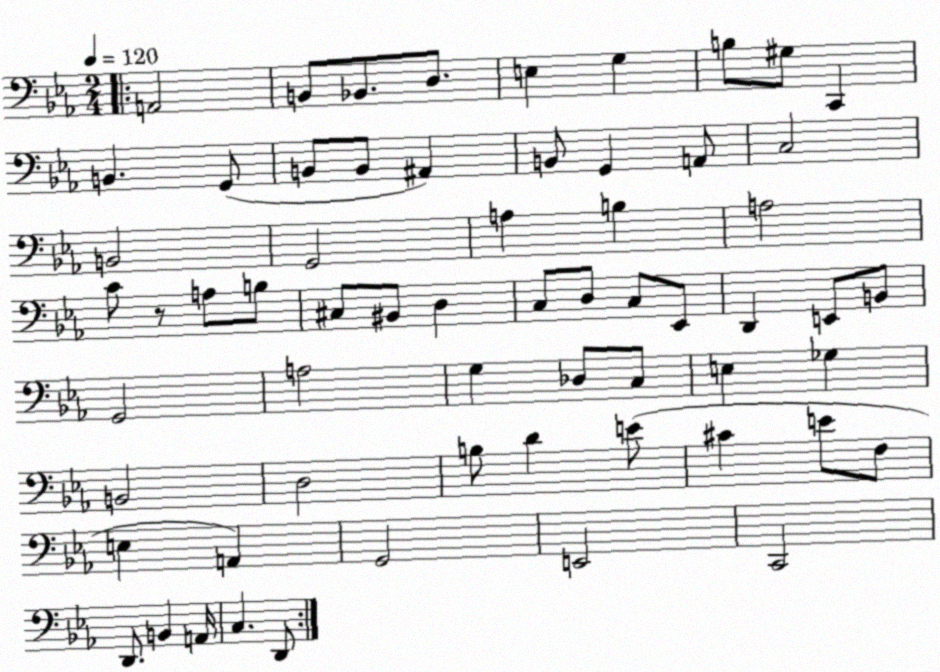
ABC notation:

X:1
T:
M:2/4
L:1/8
Q:1/4=120
K:Eb clef=bass
|: =A,,4 | =B,, _B,,3/2 D,3/2 | =E,2 G,2 | =B, ^G, C,,2 |
=B,,3 (G,, | =B,, =B,, ^A,,2) | =B,, G,,2 =A,, | C,4 |
=B,,4 | G,,4 | =A,2 =B,2 | =A,4 |
C z =A, =B, | ^C, ^B,, D,2 | C, D, C, E,, | D,,2 =E,, =B,, |
G,,4 | =A,4 | G,2 _D, C, | =E,2 _G,2 |
=B,,4 | D,4 | =B, D2 (=E | ^C2 =E F, |
=E,2 =A,,2) | G,,4 | =E,,4 | C,,4 |
D,,3/2 =B,,2 =A,,/2 | C,3 D,, :|